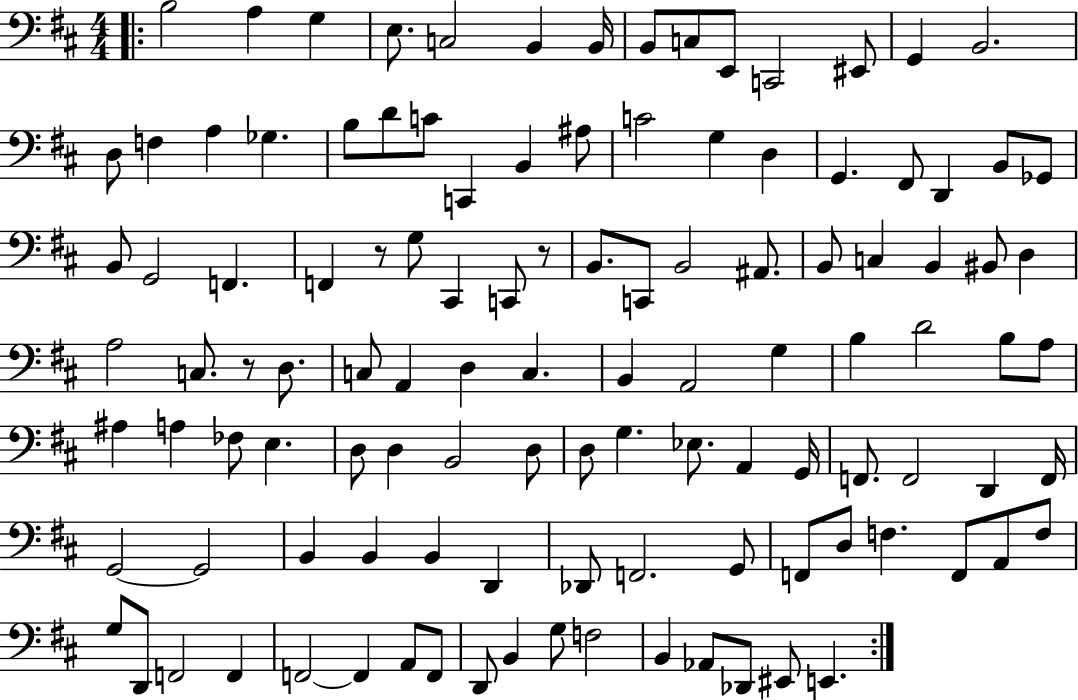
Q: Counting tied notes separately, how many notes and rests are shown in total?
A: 114